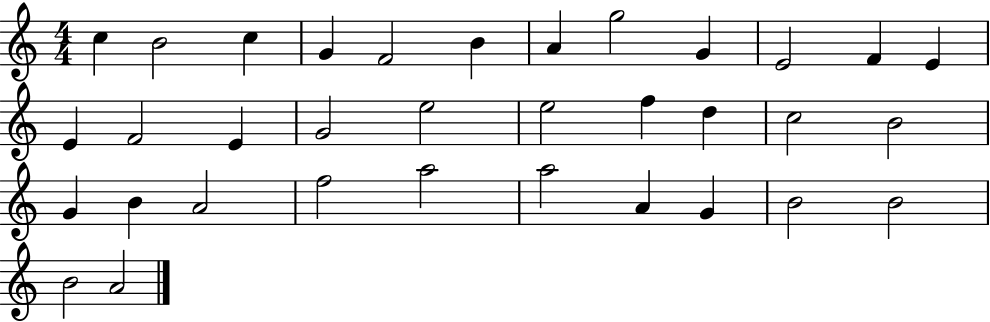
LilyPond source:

{
  \clef treble
  \numericTimeSignature
  \time 4/4
  \key c \major
  c''4 b'2 c''4 | g'4 f'2 b'4 | a'4 g''2 g'4 | e'2 f'4 e'4 | \break e'4 f'2 e'4 | g'2 e''2 | e''2 f''4 d''4 | c''2 b'2 | \break g'4 b'4 a'2 | f''2 a''2 | a''2 a'4 g'4 | b'2 b'2 | \break b'2 a'2 | \bar "|."
}